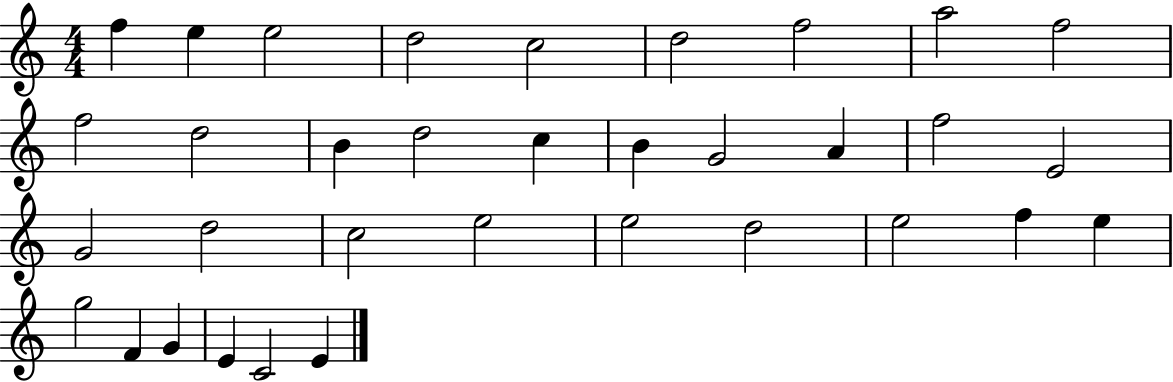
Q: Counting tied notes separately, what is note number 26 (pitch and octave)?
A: E5